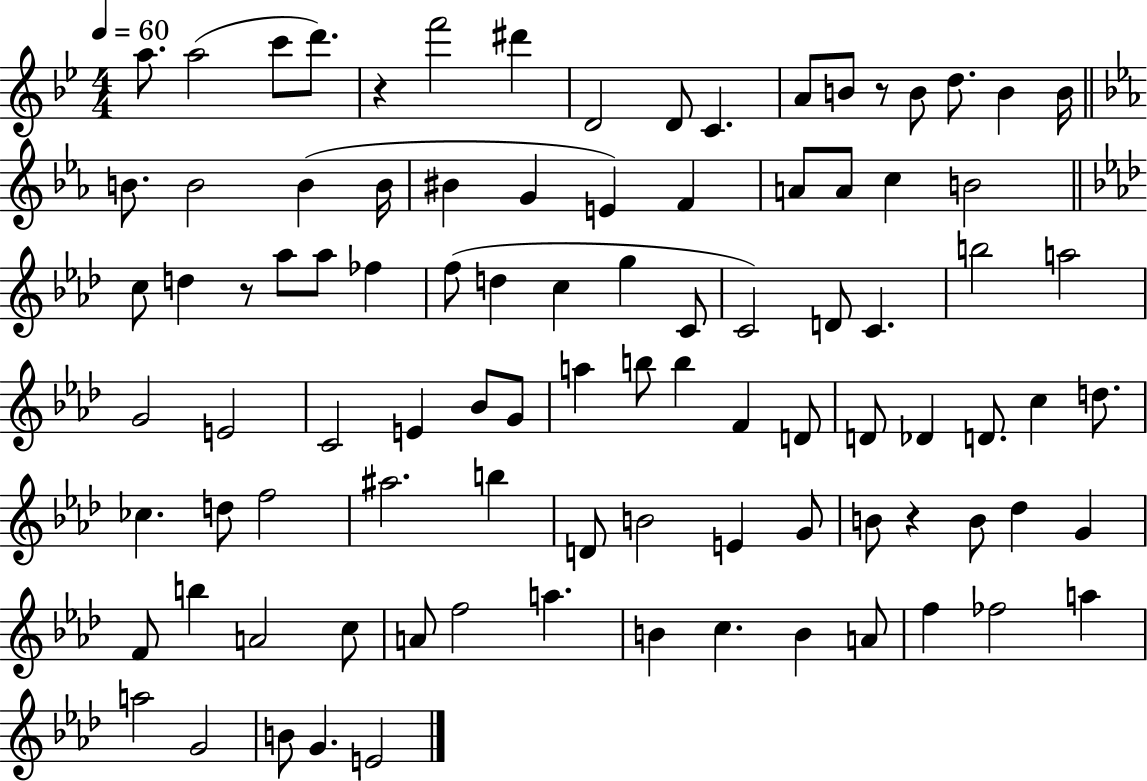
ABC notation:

X:1
T:
M:4/4
L:1/8
Q:1/4=60
K:Bb
a3/2 (a4 c' d'3/2) | z2 f'4 ^d'2 | D4 D C3 | A =B z =B d3/2 =B2 =B/2 ||
K:Eb
=B3/2 =B4 (=B2 =B/2 | ^B2 G2 =E2) F2 | =A =A c2 =B4 ||
K:Fm
c =d2 z a a _f2 | (f =d2 c2 g2 C | C4) =D C3 | =b4 =a4 |
G4 =E4 | C4 =E2 B G | =a2 =b =b2 F2 =D | =D _D2 =D3/2 c2 =d3/2 |
_c3 =d f4 | ^a6 =b2 | =D =B4 =E2 G | =B z2 =B d2 G2 |
F =b2 =A4 c | =A f4 =a3 | =B2 c3 =B2 =A | f2 _f4 =a2 |
=a4 G4 | =B G3 =E4 |]